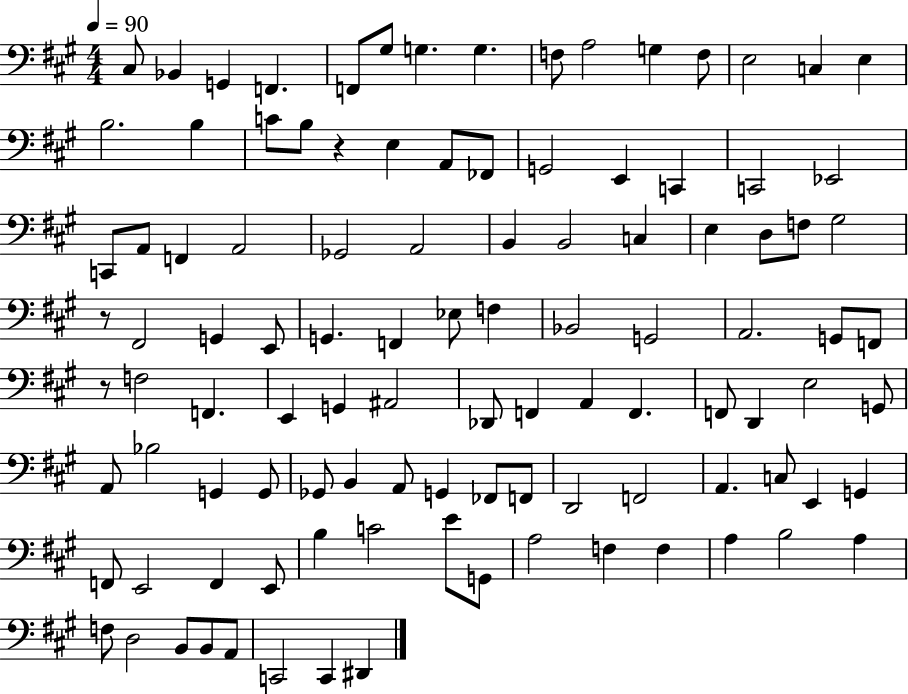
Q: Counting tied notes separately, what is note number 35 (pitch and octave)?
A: B2